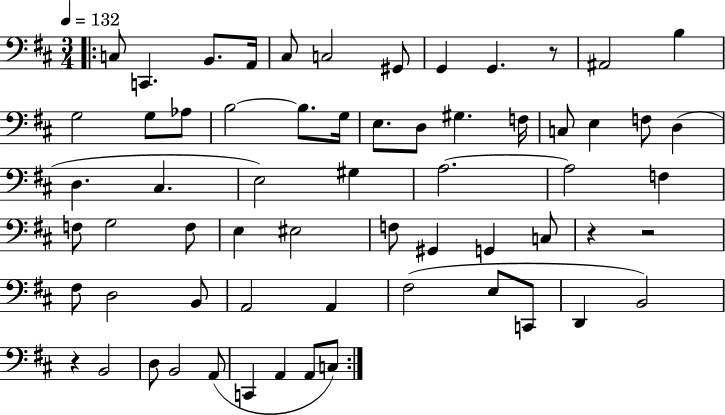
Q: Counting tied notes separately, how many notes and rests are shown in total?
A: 63